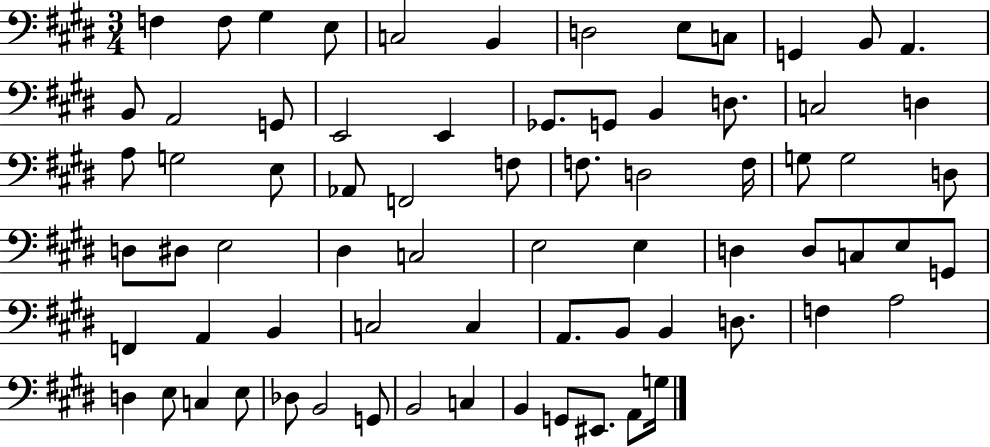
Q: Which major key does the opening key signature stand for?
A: E major